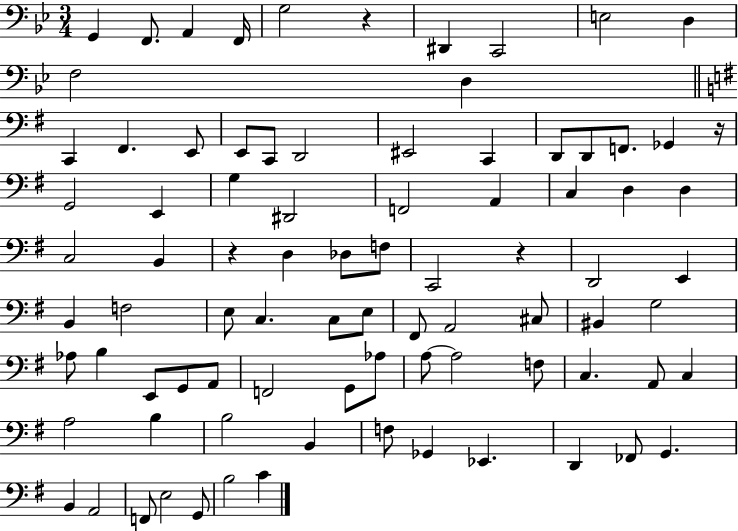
G2/q F2/e. A2/q F2/s G3/h R/q D#2/q C2/h E3/h D3/q F3/h D3/q C2/q F#2/q. E2/e E2/e C2/e D2/h E#2/h C2/q D2/e D2/e F2/e. Gb2/q R/s G2/h E2/q G3/q D#2/h F2/h A2/q C3/q D3/q D3/q C3/h B2/q R/q D3/q Db3/e F3/e C2/h R/q D2/h E2/q B2/q F3/h E3/e C3/q. C3/e E3/e F#2/e A2/h C#3/e B#2/q G3/h Ab3/e B3/q E2/e G2/e A2/e F2/h G2/e Ab3/e A3/e A3/h F3/e C3/q. A2/e C3/q A3/h B3/q B3/h B2/q F3/e Gb2/q Eb2/q. D2/q Fb2/e G2/q. B2/q A2/h F2/e E3/h G2/e B3/h C4/q